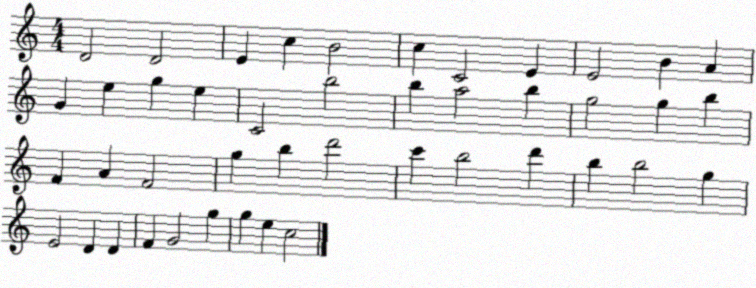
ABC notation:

X:1
T:
M:4/4
L:1/8
K:C
D4 D4 | E2 c2 B4 | c2 C4 E2 | E4 B2 A2 |
G2 e2 g2 e2 | C4 b4 | b2 a4 b2 | g4 g2 b2 |
F2 A2 F4 | g2 b2 d'4 | c'2 b4 d'2 | b2 b4 g2 |
E4 D2 D2 | F2 G4 g2 | g2 e2 c4 |]